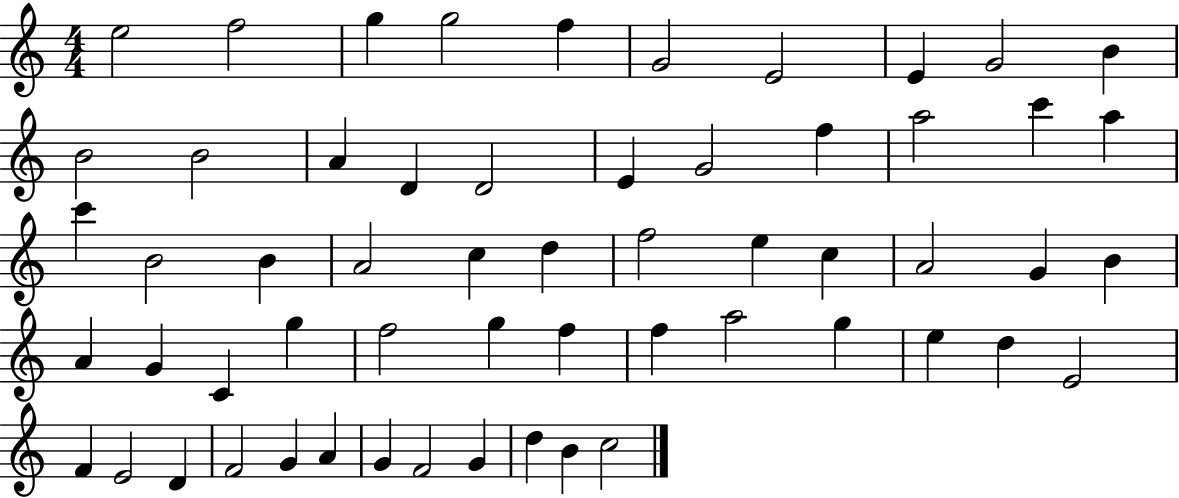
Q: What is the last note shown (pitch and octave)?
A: C5